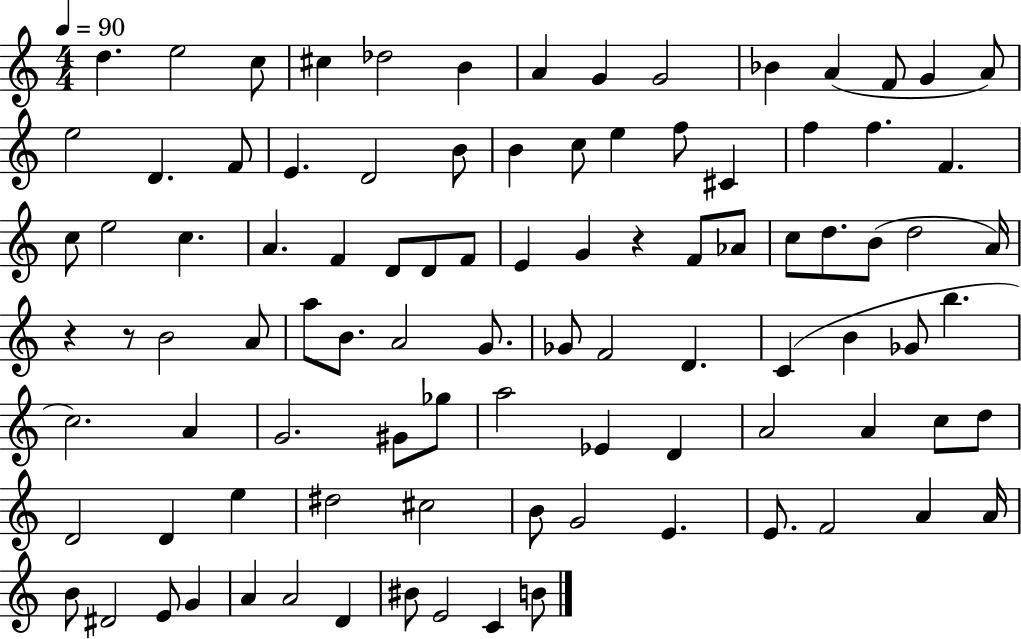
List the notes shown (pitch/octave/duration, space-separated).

D5/q. E5/h C5/e C#5/q Db5/h B4/q A4/q G4/q G4/h Bb4/q A4/q F4/e G4/q A4/e E5/h D4/q. F4/e E4/q. D4/h B4/e B4/q C5/e E5/q F5/e C#4/q F5/q F5/q. F4/q. C5/e E5/h C5/q. A4/q. F4/q D4/e D4/e F4/e E4/q G4/q R/q F4/e Ab4/e C5/e D5/e. B4/e D5/h A4/s R/q R/e B4/h A4/e A5/e B4/e. A4/h G4/e. Gb4/e F4/h D4/q. C4/q B4/q Gb4/e B5/q. C5/h. A4/q G4/h. G#4/e Gb5/e A5/h Eb4/q D4/q A4/h A4/q C5/e D5/e D4/h D4/q E5/q D#5/h C#5/h B4/e G4/h E4/q. E4/e. F4/h A4/q A4/s B4/e D#4/h E4/e G4/q A4/q A4/h D4/q B#4/e E4/h C4/q B4/e